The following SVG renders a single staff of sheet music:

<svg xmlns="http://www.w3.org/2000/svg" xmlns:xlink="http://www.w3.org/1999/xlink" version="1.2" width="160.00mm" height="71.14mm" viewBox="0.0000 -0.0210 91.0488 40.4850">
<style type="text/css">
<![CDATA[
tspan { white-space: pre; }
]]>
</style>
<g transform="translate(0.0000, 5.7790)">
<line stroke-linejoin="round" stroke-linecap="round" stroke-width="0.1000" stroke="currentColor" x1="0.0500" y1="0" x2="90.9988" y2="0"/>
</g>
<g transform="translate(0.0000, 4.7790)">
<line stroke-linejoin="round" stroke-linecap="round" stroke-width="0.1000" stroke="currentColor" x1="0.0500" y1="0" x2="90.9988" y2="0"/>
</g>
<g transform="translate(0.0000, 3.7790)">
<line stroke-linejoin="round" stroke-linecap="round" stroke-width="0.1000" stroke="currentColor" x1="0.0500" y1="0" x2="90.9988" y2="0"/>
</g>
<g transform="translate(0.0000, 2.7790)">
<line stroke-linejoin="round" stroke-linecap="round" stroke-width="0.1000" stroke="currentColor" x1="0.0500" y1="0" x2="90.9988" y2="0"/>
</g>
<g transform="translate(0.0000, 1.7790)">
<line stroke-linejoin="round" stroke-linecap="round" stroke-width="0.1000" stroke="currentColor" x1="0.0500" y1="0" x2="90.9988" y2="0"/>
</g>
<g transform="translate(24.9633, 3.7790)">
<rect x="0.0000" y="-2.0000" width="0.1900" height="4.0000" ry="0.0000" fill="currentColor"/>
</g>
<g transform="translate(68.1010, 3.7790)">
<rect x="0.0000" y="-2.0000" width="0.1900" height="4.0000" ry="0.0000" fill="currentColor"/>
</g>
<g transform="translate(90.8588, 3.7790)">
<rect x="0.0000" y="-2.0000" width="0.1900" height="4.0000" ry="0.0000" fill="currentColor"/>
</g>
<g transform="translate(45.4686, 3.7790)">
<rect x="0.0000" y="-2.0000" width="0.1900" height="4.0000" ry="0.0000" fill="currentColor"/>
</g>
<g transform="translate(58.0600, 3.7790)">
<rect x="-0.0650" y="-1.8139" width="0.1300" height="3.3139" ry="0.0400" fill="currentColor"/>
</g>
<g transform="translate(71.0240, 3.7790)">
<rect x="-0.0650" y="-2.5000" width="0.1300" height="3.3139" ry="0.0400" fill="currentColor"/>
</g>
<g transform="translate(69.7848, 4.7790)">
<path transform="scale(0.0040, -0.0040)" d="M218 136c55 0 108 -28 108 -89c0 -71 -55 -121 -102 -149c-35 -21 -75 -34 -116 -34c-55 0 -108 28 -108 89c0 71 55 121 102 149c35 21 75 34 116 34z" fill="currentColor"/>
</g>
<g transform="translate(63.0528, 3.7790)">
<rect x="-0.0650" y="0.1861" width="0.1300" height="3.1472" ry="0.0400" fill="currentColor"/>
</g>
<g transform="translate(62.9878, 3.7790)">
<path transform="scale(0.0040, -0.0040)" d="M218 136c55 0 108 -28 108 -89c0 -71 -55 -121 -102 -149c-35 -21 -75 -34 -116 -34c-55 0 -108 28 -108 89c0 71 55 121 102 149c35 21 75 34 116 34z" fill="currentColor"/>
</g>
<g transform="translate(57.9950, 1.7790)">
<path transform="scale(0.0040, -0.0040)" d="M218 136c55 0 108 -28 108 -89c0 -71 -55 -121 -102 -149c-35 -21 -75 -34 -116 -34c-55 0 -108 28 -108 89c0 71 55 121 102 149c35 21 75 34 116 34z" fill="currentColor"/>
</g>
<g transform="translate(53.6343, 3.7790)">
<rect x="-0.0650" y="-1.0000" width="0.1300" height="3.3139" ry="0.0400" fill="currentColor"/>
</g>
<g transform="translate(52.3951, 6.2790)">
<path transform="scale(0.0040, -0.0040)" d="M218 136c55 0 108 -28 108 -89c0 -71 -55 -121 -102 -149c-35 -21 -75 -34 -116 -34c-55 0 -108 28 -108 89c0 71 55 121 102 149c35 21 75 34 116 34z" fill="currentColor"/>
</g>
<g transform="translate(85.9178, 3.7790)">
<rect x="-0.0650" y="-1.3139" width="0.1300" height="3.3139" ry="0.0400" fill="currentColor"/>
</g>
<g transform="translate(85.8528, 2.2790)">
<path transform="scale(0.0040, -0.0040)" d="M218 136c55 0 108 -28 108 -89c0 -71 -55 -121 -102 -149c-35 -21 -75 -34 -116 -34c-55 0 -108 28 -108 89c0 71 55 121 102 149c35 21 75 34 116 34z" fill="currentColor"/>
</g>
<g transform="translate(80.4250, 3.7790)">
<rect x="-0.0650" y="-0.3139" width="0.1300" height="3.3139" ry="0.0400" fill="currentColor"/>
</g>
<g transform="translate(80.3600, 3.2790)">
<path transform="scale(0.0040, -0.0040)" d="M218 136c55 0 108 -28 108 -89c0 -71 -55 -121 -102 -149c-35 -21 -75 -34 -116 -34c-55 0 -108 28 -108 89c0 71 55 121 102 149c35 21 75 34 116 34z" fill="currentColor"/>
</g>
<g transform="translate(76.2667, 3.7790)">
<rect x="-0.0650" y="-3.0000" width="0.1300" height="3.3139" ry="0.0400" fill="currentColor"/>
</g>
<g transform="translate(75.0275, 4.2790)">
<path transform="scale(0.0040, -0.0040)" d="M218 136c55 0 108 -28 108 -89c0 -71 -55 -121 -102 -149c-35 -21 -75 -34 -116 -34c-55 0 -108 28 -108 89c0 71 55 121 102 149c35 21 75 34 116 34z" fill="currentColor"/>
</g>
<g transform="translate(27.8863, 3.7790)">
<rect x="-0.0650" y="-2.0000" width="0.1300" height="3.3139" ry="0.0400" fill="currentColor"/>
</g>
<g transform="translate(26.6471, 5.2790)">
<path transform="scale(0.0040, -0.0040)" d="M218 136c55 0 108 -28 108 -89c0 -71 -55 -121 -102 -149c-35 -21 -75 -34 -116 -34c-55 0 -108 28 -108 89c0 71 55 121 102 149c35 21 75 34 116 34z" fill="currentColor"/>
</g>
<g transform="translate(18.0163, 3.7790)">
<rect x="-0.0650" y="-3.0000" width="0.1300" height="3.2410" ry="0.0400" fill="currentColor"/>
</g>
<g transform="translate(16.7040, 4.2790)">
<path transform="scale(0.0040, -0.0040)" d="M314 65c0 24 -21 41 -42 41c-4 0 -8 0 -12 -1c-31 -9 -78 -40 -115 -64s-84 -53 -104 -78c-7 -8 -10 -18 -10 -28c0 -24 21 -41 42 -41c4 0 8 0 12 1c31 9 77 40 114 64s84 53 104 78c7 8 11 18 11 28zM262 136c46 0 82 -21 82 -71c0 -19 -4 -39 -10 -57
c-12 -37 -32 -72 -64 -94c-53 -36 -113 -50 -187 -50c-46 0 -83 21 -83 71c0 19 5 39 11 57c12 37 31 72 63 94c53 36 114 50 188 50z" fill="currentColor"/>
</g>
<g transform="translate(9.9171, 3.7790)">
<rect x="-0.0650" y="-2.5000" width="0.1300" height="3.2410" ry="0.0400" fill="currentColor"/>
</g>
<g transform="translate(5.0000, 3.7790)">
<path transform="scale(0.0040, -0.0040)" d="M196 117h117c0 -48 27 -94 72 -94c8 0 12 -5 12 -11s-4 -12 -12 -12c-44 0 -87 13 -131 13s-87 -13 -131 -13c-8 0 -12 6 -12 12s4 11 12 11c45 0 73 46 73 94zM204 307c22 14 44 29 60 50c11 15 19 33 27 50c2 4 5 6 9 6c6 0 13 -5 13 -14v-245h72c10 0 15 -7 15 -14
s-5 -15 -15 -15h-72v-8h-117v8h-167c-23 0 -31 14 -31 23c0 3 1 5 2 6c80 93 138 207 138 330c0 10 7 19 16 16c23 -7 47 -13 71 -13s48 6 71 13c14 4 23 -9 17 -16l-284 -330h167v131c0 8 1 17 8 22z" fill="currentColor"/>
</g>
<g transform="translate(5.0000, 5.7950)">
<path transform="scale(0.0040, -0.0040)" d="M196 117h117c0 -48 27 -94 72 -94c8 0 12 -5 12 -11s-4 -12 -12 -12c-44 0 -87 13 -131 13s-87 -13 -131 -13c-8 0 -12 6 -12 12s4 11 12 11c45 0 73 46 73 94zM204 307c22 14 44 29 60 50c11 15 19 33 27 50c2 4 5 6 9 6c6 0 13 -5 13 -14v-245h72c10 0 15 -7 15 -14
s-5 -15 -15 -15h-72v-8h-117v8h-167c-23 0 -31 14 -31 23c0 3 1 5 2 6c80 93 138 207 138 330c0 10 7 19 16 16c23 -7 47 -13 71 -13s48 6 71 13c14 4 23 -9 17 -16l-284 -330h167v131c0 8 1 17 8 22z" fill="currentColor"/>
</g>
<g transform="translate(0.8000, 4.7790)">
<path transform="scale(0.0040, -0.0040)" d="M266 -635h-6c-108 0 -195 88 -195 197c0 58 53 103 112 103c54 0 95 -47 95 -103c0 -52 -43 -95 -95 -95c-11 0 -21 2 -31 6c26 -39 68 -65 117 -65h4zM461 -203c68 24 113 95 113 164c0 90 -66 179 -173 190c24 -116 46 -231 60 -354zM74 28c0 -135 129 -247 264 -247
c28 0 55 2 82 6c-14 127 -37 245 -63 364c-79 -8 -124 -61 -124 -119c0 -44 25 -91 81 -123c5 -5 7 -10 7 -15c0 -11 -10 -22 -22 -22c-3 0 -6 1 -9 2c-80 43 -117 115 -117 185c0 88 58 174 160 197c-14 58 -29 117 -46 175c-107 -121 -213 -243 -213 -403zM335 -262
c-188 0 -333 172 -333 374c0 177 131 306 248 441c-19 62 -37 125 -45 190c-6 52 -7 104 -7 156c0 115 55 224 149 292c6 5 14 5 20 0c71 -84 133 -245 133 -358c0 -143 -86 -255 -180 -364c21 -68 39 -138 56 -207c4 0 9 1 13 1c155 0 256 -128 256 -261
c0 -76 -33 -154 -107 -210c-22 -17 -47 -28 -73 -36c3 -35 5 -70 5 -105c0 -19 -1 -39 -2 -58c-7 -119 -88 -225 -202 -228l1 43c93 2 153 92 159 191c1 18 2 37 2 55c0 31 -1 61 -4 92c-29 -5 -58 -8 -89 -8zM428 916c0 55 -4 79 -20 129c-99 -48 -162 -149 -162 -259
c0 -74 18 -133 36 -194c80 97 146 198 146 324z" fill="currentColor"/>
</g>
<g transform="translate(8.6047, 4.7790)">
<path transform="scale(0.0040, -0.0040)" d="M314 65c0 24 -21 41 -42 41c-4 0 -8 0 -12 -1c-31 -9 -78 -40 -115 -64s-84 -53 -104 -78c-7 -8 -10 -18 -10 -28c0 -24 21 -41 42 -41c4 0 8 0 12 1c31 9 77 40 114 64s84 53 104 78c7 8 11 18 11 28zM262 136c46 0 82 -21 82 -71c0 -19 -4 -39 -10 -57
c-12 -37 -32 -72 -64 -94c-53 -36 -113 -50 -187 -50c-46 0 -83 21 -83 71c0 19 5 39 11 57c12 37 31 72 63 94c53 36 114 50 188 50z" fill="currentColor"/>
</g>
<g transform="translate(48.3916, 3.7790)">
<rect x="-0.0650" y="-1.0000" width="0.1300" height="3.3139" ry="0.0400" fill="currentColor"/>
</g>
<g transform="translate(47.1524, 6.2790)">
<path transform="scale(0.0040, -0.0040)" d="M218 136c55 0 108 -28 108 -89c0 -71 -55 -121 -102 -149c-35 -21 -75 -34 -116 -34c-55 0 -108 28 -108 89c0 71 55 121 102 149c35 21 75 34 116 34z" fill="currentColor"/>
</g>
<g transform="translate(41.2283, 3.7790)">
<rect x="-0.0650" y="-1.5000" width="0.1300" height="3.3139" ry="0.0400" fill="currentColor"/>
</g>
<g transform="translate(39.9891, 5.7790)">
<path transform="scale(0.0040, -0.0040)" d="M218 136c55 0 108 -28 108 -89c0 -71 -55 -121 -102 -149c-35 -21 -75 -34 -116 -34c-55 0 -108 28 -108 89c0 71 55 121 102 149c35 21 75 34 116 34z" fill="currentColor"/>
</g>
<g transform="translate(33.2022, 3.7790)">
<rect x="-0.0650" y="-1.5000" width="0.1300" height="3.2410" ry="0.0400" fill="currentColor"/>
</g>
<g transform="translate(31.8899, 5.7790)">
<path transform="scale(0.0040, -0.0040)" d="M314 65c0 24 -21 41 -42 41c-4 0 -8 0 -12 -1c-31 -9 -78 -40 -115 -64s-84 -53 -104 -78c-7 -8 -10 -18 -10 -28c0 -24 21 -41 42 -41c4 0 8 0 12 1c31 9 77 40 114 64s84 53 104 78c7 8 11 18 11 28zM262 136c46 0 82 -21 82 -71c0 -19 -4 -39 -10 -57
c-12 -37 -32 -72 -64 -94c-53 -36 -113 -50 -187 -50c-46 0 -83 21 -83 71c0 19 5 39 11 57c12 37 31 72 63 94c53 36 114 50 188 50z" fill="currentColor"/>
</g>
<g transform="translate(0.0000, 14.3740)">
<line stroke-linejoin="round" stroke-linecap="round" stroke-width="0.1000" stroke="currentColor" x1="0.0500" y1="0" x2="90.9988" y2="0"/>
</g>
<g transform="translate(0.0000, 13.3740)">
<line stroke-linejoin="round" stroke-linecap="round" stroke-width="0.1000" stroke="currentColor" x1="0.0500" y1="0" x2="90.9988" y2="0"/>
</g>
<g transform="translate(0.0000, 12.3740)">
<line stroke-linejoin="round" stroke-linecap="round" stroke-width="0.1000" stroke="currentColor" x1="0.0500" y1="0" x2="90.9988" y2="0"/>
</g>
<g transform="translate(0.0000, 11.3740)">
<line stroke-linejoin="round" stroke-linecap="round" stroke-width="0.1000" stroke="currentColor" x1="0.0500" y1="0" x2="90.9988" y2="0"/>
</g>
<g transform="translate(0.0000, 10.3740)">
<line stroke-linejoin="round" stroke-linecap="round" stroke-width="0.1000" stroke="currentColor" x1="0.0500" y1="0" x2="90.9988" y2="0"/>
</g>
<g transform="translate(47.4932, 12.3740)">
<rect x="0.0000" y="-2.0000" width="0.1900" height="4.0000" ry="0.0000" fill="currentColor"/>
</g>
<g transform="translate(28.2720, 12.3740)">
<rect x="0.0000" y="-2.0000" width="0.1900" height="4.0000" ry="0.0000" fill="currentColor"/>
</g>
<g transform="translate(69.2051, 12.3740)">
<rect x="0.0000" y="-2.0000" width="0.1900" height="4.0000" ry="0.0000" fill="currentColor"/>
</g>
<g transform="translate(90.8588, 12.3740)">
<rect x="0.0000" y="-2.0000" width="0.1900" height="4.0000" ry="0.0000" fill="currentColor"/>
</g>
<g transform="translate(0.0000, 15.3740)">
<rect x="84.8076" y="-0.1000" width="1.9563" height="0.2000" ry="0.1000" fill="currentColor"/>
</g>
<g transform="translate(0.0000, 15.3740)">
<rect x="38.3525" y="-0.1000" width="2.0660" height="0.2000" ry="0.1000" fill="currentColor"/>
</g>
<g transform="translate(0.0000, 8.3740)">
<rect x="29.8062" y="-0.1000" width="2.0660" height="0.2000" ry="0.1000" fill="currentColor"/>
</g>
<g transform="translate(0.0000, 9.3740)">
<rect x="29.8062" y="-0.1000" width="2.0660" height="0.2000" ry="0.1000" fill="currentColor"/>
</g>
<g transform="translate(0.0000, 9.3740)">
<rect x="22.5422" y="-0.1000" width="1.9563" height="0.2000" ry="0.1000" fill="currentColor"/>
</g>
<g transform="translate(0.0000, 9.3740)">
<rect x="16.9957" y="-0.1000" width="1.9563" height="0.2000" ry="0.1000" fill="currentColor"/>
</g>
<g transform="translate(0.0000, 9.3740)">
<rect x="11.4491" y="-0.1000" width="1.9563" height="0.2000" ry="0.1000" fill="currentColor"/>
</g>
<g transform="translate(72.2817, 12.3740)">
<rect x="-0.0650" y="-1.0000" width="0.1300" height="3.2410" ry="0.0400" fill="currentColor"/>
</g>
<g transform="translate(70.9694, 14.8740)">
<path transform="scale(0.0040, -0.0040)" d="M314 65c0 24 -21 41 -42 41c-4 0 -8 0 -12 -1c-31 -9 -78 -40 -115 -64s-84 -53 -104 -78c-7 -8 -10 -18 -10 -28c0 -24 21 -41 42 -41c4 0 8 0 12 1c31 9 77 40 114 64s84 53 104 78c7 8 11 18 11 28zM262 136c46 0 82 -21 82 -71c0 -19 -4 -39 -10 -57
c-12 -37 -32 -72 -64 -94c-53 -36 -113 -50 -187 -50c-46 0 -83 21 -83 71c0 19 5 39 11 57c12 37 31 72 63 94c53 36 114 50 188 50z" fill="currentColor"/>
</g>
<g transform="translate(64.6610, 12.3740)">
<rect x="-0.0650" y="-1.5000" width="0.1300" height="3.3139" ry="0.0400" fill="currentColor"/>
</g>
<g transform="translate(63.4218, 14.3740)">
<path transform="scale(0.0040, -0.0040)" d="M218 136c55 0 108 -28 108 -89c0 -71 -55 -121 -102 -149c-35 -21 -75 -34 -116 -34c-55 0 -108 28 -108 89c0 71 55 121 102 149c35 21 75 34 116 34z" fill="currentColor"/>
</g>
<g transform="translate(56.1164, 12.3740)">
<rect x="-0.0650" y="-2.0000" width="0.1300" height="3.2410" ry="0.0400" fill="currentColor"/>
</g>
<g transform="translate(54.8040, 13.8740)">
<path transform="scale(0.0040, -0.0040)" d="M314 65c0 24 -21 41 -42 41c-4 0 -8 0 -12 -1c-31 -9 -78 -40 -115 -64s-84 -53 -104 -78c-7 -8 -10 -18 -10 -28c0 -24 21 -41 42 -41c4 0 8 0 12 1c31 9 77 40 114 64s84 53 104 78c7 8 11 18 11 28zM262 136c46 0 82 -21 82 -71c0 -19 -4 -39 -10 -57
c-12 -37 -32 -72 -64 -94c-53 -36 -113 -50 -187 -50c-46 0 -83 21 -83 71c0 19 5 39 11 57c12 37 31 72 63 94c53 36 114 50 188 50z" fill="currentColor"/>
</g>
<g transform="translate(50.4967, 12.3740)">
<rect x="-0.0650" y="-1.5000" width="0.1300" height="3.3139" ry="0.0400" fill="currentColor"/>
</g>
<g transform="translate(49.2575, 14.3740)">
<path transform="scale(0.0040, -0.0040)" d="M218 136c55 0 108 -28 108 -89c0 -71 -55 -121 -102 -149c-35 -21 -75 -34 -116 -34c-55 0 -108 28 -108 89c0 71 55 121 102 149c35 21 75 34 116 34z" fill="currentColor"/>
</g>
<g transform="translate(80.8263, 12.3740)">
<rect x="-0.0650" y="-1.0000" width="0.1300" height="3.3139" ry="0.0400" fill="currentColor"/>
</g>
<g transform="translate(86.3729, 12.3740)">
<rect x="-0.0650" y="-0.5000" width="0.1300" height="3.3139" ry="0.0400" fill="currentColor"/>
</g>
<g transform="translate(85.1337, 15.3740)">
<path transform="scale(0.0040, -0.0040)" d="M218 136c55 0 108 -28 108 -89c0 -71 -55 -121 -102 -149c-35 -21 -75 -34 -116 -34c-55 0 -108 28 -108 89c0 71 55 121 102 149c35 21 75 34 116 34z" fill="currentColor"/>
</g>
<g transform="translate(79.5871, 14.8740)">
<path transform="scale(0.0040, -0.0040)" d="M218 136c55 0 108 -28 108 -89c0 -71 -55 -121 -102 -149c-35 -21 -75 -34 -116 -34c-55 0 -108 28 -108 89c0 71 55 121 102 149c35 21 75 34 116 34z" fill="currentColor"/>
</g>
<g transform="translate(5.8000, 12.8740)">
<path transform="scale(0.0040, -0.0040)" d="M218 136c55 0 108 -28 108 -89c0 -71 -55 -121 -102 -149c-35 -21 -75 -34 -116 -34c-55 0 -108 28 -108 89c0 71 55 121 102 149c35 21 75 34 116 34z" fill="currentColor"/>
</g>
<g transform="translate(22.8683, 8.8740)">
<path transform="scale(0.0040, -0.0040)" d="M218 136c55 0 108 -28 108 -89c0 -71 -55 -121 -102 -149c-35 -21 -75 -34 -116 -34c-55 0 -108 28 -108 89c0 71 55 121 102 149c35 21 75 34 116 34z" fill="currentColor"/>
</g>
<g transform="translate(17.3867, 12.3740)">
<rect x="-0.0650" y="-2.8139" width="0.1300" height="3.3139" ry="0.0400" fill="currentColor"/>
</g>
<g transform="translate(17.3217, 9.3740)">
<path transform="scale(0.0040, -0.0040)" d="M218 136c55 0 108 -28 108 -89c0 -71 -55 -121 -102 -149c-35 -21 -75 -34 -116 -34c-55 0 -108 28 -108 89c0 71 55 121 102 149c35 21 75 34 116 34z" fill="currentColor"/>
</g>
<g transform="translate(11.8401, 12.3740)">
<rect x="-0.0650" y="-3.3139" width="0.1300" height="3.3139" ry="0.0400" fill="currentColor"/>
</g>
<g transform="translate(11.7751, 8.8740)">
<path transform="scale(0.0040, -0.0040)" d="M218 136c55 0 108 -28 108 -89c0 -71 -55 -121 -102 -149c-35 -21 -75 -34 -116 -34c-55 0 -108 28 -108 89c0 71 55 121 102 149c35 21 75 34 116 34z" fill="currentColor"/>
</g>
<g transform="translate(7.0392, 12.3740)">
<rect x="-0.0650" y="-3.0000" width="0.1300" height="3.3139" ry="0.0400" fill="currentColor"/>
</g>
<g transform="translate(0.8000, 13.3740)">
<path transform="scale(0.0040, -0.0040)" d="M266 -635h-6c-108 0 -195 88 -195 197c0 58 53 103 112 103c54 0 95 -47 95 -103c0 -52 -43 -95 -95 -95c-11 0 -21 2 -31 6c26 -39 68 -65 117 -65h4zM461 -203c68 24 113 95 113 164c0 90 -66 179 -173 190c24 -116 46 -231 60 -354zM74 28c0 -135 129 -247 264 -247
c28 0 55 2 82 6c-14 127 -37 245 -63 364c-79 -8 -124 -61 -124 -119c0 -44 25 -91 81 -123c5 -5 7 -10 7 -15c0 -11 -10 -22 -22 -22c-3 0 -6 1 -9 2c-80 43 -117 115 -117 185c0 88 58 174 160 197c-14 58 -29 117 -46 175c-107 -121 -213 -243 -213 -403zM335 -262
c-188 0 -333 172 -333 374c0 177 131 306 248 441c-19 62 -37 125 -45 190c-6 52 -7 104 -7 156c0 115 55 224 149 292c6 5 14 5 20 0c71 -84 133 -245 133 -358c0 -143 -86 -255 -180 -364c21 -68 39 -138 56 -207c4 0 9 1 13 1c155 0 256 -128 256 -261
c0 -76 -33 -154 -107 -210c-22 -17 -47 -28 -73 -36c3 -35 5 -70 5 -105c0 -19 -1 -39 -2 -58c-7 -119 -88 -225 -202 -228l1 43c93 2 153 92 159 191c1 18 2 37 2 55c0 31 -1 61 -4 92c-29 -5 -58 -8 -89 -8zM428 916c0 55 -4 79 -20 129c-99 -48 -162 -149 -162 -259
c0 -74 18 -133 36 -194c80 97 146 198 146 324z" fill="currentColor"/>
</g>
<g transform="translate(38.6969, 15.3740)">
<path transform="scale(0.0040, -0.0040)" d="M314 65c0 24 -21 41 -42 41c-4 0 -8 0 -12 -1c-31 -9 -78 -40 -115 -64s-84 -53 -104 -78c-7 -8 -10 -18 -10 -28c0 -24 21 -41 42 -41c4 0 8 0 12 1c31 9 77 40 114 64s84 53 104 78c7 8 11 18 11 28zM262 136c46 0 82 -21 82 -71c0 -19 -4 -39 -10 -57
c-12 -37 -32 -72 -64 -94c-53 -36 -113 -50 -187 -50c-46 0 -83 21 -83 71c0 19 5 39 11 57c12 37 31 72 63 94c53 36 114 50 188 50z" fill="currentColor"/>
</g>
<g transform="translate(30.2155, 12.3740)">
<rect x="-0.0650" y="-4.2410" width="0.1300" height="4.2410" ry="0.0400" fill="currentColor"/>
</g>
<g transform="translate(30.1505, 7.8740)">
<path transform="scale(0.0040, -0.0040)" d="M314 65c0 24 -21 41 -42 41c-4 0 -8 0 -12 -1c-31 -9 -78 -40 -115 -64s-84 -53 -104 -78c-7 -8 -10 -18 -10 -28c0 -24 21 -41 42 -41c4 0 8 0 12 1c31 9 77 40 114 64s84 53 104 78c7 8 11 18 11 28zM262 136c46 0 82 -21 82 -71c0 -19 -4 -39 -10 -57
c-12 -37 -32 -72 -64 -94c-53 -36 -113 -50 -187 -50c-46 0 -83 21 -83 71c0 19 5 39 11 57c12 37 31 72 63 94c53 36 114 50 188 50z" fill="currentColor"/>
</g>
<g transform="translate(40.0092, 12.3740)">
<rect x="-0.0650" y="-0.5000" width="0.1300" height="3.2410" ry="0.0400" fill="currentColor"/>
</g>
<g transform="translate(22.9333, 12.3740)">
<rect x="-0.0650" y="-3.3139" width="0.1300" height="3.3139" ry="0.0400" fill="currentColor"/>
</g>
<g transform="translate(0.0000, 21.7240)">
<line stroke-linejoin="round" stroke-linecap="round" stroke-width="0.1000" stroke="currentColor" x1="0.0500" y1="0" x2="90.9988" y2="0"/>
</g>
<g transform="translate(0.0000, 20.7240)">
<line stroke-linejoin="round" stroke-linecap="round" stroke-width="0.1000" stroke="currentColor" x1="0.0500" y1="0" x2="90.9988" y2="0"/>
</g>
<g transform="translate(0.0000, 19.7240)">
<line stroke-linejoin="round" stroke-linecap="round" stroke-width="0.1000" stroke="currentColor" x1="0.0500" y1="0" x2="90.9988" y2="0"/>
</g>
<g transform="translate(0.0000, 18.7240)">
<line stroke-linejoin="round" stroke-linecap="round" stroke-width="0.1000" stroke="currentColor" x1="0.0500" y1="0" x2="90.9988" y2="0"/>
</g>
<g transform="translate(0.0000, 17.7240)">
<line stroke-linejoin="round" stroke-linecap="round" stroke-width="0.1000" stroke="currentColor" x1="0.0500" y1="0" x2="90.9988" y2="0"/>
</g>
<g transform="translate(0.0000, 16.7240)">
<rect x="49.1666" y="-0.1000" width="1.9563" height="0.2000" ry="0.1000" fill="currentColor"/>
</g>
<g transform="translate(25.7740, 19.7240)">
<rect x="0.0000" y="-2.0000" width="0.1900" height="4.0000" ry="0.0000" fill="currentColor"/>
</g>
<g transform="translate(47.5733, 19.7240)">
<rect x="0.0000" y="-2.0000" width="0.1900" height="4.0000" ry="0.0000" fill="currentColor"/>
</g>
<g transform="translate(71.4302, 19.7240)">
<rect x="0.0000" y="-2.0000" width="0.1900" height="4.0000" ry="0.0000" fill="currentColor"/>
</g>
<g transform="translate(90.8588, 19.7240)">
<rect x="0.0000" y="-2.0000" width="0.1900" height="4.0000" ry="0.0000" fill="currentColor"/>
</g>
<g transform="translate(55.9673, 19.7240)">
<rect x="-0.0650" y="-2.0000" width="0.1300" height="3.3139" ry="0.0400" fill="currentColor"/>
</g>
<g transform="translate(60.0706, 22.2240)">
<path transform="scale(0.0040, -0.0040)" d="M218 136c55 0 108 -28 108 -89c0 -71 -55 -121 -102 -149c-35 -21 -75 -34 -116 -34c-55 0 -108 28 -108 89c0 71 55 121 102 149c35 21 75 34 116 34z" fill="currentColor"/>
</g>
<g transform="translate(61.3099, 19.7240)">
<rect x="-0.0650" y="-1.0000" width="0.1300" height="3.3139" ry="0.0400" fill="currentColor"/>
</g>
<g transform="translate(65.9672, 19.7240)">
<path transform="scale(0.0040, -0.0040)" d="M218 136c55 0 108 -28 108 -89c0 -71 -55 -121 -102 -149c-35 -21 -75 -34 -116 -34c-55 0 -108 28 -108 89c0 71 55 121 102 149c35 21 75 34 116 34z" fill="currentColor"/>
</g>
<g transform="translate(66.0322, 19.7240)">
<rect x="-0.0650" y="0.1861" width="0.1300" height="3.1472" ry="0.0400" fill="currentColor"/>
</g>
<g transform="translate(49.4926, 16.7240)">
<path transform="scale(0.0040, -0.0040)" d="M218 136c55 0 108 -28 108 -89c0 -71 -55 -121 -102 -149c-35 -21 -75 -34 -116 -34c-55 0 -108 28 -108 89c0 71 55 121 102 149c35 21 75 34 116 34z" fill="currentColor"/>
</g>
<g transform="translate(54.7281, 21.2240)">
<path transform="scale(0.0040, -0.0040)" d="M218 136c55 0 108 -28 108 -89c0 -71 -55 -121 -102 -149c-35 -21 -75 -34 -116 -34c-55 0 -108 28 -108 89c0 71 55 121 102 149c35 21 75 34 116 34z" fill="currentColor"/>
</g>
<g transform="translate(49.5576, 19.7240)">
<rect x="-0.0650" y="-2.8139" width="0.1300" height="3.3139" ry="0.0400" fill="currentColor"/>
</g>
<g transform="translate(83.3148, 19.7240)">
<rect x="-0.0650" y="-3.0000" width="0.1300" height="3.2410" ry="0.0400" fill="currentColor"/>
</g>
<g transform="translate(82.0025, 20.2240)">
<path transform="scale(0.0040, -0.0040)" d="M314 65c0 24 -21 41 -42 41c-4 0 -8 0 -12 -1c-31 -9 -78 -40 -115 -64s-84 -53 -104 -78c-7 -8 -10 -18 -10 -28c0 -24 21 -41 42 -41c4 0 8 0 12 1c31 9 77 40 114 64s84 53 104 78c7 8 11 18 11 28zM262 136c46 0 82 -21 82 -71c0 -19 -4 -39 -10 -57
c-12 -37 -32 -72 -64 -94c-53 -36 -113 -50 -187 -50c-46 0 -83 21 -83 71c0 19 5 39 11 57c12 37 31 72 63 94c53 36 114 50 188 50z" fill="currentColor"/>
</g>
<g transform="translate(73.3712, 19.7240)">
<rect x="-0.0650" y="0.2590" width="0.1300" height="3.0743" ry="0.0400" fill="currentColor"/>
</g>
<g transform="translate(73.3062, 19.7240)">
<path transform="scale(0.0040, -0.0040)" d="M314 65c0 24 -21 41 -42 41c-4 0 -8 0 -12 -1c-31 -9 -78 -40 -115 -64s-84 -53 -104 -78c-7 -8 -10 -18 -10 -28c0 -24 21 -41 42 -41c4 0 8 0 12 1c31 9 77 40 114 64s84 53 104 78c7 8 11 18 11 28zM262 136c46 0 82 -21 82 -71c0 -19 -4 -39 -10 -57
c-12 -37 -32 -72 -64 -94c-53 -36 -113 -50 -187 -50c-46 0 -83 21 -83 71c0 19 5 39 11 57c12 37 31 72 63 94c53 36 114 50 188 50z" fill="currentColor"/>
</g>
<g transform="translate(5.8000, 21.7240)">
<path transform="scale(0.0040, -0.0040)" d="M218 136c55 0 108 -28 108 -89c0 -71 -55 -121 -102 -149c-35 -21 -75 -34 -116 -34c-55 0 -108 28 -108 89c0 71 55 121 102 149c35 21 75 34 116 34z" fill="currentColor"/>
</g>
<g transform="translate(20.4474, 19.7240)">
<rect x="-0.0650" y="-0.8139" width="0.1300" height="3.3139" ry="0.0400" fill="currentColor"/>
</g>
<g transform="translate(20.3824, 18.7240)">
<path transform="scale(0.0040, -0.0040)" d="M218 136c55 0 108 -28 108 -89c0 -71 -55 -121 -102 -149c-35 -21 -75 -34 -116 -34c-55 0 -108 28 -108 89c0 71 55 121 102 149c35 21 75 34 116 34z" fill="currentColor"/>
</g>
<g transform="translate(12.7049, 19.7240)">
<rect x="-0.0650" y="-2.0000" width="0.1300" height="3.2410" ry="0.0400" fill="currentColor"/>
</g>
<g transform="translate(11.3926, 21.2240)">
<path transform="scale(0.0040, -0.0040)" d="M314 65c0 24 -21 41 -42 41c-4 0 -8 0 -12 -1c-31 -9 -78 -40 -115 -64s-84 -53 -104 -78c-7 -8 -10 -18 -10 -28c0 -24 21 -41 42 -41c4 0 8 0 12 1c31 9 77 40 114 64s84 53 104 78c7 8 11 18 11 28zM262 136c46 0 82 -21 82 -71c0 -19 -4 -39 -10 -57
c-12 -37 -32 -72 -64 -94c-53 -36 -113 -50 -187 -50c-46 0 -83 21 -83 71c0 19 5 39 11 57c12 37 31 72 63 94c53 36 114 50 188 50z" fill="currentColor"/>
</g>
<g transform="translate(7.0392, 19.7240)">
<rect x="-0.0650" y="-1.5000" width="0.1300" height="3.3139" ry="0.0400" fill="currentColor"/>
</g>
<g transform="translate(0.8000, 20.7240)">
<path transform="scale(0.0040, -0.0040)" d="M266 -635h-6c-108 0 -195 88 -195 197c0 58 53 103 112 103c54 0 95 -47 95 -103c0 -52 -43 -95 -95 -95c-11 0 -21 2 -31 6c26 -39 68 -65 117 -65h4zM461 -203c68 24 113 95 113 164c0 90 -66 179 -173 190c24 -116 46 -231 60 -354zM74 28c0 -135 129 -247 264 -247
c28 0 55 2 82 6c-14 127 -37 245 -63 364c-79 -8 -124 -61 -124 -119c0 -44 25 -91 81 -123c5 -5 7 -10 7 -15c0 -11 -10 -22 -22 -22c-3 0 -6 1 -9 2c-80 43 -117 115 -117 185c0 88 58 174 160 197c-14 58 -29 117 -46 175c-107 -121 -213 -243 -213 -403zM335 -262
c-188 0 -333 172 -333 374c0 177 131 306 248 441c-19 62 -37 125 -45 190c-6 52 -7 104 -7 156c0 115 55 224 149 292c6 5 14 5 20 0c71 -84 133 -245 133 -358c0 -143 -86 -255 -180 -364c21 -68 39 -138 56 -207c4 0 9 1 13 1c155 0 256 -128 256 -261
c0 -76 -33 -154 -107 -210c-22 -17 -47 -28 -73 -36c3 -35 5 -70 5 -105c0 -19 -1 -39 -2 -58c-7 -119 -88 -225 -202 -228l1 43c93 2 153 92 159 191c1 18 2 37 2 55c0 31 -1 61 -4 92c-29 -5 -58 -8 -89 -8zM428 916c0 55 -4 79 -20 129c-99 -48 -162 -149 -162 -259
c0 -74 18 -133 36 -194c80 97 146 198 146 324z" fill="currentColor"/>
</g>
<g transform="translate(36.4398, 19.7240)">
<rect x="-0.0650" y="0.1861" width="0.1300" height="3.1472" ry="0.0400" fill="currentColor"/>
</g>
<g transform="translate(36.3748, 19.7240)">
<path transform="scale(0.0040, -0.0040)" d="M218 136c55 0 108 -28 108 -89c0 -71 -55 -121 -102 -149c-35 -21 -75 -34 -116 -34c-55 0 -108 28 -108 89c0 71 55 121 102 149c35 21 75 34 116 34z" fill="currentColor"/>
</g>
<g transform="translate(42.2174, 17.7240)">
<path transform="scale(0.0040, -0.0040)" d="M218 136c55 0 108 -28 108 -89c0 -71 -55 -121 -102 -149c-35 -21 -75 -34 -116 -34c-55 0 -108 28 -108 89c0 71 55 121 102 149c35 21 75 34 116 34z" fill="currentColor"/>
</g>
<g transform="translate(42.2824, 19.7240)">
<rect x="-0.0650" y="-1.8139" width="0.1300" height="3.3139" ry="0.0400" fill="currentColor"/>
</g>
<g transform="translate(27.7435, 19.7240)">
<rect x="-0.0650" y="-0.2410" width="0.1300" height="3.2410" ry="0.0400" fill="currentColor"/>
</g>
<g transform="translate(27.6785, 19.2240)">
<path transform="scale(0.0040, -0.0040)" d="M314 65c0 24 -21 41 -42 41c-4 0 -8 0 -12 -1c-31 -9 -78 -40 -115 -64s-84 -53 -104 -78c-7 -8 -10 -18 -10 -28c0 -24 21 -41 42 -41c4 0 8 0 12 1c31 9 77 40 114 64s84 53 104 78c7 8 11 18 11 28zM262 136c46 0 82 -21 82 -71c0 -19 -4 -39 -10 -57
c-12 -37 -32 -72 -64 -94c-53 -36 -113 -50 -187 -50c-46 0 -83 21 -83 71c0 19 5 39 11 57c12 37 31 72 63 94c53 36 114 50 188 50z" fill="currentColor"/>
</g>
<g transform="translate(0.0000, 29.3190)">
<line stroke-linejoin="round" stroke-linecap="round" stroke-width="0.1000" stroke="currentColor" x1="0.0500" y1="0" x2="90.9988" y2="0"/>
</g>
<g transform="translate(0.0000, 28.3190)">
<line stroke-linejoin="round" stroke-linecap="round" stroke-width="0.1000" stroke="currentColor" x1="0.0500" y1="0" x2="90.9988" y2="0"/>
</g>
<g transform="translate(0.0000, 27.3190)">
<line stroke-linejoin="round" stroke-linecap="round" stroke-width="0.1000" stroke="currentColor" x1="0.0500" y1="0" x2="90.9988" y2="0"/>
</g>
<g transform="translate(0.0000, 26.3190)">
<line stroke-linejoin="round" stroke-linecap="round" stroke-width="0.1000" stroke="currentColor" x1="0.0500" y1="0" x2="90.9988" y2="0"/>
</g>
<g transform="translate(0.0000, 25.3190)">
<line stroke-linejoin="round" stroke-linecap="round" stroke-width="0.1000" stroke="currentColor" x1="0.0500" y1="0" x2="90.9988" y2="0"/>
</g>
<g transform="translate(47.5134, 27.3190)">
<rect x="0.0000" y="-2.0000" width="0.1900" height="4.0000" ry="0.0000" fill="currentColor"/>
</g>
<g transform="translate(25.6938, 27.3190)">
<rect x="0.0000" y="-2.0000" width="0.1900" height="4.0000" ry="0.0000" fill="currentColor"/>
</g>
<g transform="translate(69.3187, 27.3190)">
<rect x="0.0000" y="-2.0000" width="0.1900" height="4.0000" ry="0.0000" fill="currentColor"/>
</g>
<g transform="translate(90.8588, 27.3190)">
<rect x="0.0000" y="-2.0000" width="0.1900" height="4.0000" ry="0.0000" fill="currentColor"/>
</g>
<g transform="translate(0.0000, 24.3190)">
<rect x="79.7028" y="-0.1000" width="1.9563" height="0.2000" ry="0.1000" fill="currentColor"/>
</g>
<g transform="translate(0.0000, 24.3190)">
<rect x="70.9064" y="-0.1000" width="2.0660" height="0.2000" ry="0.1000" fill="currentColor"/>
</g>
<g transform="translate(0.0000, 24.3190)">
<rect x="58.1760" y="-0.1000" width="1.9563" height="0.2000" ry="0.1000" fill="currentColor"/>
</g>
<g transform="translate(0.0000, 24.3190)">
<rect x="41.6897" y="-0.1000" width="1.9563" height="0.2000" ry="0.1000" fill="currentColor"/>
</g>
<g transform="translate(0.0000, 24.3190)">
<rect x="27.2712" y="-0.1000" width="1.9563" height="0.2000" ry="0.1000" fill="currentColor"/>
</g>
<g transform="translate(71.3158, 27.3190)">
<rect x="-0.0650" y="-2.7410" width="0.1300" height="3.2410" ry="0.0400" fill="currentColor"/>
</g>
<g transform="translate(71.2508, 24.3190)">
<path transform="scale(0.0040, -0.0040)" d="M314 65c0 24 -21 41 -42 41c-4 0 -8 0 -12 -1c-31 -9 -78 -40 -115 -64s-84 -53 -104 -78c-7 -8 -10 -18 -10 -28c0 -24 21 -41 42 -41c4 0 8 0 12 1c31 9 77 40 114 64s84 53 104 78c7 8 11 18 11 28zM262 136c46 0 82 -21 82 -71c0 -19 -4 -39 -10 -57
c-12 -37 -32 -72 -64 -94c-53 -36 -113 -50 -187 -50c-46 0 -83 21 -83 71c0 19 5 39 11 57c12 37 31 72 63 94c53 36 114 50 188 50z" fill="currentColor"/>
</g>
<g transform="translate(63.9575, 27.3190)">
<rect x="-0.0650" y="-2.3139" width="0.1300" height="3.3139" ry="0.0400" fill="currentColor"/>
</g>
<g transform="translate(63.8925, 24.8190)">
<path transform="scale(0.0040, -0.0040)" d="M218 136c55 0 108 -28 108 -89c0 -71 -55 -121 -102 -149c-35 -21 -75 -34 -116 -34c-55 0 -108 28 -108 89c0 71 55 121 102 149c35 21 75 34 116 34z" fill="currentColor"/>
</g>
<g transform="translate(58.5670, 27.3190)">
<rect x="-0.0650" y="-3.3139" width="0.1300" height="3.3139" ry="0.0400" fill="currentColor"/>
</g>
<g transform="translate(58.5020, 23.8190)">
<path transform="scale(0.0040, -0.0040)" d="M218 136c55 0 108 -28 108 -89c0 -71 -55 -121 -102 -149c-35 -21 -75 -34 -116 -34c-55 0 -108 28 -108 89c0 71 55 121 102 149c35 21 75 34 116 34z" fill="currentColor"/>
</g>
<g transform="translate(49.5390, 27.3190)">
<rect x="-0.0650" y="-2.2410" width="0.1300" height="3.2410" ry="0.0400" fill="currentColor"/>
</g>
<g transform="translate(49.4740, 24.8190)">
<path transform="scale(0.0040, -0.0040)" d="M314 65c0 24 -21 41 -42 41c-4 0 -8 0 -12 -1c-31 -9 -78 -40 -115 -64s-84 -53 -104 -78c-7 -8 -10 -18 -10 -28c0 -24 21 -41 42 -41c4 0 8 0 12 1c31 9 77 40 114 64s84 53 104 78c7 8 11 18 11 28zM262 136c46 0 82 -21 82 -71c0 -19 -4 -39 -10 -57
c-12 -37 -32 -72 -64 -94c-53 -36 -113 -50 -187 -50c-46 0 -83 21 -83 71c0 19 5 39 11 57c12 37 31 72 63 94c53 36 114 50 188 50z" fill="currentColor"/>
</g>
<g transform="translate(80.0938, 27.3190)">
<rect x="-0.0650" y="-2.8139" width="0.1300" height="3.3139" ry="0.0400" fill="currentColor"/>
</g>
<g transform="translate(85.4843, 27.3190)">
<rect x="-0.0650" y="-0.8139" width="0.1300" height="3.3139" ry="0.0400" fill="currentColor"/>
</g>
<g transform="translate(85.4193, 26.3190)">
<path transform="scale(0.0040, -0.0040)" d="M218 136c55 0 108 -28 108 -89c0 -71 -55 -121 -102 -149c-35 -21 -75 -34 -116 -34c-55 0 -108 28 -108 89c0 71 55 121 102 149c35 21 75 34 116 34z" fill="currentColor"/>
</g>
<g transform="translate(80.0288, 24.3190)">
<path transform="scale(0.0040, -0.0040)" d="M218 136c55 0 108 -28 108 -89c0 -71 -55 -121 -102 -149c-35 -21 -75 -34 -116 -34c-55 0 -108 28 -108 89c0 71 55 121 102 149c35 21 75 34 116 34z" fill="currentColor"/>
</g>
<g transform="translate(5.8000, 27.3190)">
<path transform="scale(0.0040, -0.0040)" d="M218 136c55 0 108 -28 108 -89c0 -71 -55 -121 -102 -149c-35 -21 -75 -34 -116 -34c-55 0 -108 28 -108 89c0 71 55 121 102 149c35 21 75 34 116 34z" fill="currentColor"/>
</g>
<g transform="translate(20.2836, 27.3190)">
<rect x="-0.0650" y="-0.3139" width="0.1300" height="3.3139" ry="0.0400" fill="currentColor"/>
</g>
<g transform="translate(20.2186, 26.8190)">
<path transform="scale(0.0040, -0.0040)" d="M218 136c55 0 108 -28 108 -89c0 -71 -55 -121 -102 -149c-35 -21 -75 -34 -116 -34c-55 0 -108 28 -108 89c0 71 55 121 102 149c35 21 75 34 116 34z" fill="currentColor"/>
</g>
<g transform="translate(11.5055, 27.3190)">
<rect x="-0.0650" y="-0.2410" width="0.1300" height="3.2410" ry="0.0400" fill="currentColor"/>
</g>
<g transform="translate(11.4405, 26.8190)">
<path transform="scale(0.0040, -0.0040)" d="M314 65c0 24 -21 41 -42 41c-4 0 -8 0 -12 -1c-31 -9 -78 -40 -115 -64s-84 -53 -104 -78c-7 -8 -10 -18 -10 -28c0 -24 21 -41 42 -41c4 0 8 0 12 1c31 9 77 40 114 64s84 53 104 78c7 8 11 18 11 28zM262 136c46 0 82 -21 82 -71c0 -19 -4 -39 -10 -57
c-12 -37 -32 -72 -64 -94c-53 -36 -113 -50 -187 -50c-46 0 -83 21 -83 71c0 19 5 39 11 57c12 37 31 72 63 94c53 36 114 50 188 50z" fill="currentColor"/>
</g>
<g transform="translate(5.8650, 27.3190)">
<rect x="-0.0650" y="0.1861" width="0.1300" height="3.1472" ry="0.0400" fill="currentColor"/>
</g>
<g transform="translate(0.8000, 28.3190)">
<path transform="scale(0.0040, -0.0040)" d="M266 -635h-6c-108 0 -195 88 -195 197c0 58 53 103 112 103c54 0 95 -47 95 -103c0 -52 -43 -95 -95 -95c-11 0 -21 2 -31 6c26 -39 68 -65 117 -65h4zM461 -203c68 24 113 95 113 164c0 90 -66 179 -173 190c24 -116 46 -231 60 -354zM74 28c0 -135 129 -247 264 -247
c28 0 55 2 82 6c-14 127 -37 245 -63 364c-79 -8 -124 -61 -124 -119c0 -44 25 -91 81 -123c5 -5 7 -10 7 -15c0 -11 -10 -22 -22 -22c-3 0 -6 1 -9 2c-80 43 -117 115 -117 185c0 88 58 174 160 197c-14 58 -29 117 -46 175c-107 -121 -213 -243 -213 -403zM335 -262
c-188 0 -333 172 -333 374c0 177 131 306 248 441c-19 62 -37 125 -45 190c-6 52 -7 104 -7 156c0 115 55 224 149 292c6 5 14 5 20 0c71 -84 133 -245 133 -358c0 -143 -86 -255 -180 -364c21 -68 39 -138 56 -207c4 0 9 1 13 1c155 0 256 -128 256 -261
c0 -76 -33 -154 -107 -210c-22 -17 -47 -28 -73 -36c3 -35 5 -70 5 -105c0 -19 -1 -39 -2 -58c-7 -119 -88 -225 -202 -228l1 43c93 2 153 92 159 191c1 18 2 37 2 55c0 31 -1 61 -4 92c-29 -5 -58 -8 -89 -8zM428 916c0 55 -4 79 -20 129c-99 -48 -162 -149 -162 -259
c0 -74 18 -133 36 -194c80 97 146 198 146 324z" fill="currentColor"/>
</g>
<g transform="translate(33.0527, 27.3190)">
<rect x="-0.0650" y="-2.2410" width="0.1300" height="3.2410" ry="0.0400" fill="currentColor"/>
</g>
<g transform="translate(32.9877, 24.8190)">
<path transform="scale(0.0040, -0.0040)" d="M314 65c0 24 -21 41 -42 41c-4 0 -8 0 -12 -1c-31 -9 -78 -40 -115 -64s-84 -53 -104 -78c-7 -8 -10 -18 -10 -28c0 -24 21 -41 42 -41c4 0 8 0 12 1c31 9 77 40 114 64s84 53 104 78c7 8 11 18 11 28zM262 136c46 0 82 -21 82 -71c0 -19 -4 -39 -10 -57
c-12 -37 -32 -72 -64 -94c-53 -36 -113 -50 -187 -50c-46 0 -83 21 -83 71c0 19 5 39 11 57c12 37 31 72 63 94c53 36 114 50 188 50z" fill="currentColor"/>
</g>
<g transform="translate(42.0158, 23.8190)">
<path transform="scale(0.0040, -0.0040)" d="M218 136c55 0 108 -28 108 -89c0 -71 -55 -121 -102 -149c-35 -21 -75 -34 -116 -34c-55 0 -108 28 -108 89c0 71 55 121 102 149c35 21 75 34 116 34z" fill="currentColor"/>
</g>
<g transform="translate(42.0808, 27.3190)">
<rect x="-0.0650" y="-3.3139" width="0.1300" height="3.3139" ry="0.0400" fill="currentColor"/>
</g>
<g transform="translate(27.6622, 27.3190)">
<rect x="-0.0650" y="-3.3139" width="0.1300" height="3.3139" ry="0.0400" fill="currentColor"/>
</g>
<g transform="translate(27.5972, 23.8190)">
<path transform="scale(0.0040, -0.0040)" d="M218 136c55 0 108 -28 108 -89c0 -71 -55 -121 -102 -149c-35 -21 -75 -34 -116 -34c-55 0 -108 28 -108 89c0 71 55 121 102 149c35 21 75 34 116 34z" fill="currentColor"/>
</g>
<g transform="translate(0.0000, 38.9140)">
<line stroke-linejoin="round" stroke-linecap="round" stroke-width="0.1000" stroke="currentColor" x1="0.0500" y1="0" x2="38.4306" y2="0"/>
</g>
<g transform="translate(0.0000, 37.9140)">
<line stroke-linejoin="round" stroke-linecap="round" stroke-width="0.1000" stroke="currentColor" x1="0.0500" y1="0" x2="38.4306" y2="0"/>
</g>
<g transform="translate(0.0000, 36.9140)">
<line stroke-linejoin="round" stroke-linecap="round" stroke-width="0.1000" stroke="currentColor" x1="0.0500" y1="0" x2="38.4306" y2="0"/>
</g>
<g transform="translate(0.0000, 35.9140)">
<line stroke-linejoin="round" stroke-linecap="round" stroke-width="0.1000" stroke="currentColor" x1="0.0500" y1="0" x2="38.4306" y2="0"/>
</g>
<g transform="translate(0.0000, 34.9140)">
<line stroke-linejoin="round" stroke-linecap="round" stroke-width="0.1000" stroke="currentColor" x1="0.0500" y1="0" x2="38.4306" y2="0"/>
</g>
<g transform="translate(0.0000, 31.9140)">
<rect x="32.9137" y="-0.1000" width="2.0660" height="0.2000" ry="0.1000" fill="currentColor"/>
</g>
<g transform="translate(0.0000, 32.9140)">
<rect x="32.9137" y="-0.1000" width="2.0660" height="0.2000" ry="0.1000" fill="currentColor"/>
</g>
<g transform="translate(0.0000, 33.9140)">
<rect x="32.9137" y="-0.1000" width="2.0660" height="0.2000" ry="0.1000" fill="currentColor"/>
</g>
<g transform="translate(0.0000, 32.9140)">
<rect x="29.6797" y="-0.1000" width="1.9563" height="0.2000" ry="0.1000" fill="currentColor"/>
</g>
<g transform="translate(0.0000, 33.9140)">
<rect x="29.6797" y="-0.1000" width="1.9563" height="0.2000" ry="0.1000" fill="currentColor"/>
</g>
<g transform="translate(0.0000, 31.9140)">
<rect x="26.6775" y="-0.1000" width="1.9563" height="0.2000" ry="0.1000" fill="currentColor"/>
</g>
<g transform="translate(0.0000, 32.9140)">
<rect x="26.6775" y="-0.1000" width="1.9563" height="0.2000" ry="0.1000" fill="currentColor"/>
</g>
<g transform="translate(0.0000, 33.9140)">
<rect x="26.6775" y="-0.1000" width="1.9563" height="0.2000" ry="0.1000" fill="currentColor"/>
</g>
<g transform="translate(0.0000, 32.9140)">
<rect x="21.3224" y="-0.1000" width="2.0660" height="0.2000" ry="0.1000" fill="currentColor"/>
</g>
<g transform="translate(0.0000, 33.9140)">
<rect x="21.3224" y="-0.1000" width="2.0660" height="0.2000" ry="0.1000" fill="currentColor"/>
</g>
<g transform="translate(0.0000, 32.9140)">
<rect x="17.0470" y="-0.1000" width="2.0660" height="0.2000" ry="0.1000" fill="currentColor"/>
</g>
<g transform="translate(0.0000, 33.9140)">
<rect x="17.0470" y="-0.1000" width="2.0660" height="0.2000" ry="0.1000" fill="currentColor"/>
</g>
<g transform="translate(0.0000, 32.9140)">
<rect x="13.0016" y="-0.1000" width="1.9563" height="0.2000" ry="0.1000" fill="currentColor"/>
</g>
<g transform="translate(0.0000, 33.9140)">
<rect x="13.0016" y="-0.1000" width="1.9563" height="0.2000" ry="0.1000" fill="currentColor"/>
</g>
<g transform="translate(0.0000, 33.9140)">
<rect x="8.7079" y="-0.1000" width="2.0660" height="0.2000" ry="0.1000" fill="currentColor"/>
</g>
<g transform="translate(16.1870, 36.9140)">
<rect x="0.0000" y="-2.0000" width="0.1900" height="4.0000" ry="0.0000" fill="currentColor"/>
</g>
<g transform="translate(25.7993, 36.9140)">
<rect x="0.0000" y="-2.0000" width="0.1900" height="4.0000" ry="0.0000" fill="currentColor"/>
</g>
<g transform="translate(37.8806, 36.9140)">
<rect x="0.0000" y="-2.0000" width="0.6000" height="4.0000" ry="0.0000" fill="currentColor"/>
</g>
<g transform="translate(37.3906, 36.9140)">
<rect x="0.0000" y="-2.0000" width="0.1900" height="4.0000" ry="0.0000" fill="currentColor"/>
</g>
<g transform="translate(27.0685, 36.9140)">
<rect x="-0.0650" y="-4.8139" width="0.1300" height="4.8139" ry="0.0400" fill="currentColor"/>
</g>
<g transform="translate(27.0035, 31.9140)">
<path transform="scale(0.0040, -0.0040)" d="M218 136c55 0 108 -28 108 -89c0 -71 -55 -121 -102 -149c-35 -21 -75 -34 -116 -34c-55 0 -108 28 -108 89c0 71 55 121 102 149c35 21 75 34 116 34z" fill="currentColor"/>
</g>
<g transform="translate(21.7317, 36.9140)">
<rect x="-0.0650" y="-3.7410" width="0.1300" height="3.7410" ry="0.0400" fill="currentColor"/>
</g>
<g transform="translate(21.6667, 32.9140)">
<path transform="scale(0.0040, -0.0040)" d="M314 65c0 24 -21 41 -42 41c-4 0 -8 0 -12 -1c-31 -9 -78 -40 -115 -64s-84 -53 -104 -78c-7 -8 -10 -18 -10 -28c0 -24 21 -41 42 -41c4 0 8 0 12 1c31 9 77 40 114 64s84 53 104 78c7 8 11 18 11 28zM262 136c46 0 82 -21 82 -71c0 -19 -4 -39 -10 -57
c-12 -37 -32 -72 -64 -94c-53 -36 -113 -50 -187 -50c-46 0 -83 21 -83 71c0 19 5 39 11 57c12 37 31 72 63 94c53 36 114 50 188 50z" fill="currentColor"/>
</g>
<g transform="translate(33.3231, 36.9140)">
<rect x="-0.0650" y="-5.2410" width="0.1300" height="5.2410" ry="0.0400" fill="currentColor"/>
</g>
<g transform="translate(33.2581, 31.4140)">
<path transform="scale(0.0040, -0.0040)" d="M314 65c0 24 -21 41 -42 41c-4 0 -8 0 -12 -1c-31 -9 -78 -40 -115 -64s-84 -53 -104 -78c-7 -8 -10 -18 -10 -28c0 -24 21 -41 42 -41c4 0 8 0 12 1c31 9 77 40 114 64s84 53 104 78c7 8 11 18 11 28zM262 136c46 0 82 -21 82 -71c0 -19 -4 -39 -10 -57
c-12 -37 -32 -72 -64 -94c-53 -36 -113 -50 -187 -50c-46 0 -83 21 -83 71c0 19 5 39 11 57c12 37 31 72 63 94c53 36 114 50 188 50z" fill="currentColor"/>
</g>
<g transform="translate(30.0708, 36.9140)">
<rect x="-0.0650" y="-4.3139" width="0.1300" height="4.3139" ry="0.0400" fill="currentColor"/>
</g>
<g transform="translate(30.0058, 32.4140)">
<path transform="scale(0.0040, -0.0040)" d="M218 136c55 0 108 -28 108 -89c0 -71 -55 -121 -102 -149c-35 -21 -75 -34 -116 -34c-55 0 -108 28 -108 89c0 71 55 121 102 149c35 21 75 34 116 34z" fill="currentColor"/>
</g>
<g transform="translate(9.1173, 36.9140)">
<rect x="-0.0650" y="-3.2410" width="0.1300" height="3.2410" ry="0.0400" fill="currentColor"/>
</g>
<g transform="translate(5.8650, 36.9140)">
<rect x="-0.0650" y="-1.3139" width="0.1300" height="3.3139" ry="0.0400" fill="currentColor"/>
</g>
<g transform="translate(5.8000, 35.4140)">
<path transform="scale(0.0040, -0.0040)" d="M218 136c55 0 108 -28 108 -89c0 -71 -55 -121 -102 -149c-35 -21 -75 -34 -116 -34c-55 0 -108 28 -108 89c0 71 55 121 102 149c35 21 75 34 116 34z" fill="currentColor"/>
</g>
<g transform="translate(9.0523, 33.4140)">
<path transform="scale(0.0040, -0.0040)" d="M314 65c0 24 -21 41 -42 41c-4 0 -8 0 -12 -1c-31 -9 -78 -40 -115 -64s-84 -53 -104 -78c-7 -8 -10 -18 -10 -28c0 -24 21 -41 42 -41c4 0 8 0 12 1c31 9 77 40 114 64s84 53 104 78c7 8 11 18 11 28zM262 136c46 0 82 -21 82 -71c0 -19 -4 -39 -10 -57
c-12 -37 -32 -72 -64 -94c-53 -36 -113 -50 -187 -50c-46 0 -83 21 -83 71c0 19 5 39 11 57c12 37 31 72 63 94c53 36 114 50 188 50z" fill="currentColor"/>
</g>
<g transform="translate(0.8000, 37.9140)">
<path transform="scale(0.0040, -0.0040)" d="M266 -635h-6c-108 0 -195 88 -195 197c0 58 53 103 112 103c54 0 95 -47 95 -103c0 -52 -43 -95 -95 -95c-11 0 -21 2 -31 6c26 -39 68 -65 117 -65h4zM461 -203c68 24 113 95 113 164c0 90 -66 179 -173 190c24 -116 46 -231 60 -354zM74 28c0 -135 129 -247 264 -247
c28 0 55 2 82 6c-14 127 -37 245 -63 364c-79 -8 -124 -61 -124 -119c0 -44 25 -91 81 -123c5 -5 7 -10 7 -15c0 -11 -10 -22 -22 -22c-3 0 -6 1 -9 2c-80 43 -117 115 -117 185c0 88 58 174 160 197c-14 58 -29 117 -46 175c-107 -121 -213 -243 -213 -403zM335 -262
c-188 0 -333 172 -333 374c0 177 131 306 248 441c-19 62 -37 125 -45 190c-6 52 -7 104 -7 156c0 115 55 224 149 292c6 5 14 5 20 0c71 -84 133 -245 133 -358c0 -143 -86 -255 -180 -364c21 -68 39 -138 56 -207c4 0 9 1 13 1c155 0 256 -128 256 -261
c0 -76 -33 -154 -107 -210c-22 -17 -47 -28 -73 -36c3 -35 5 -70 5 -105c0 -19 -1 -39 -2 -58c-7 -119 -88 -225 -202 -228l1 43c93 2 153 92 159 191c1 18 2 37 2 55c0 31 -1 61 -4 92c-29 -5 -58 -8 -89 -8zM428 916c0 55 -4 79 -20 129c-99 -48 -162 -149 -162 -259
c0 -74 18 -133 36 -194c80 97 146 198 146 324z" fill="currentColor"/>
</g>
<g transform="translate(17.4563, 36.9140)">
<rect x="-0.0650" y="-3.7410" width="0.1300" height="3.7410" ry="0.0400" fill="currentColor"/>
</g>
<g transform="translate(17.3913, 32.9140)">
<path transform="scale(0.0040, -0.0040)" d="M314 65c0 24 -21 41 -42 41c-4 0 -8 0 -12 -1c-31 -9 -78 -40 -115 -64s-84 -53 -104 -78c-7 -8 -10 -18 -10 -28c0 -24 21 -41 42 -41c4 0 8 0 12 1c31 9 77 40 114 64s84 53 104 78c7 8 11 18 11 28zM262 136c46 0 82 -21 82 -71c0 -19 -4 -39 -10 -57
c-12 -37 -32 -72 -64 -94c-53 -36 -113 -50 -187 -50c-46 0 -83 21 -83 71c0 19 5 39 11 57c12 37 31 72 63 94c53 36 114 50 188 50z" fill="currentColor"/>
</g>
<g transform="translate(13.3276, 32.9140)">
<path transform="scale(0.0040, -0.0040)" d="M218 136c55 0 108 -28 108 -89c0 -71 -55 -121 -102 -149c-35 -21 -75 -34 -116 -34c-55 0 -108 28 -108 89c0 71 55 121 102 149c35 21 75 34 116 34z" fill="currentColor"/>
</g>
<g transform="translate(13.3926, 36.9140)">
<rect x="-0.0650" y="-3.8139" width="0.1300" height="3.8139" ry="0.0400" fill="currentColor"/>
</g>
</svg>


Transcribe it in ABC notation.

X:1
T:
M:4/4
L:1/8
K:C
G4 A4 | F2 E4 E2 | D2 D2 f2 B2 | G2 A2 c2 e2 |
A2 b2 a2 b2 | d'4 C4 | E2 F4 E2 | D4 D2 C2 |
E2 F4 d2 | c4 B2 f2 | a2 F2 D2 B2 | B4 A4 |
B2 c4 c2 | b2 g4 b2 | g4 b2 g2 | a4 a2 d2 |
e2 b4 c'2 | c'4 c'4 | e'2 d'2 f'4 |]